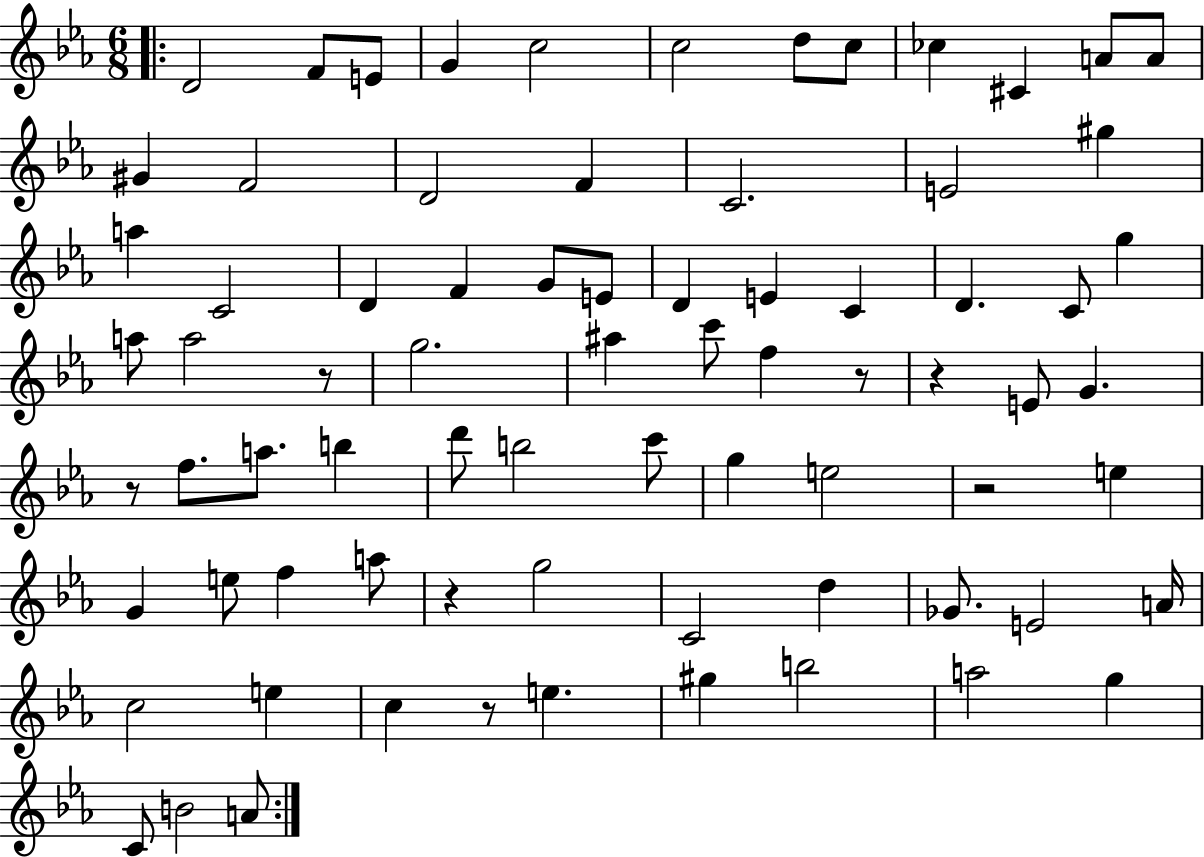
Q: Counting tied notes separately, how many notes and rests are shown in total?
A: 76